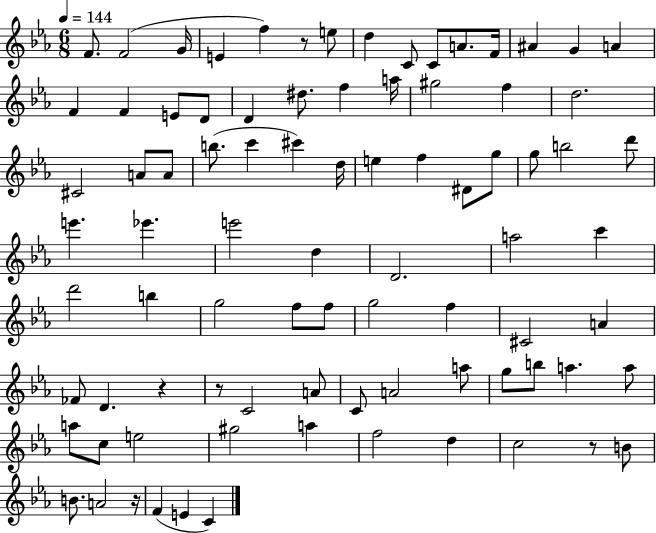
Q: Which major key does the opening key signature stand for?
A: Eb major